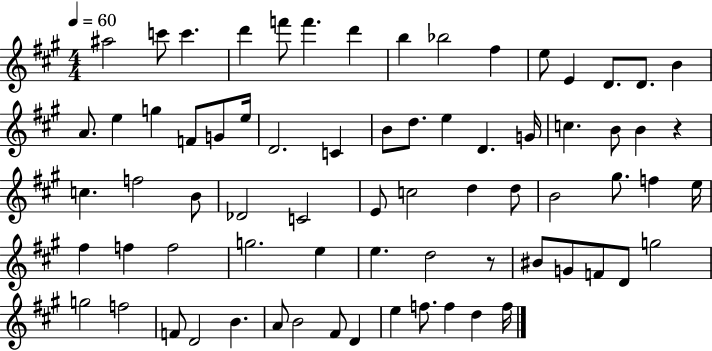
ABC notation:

X:1
T:
M:4/4
L:1/8
Q:1/4=60
K:A
^a4 =c' =c'3 | d'2 =f' =f'3 d'2 | b2 _b4 f2 | e E2 D3/2 D3/2 B2 |
A3/2 e2 =g2 =F =G e/2 | D6 =C2 | B d3/2 e2 D3 =G/2 | =c3 B B2 z2 |
=c3 =f4 B | _D4 =C4 | E =c4 d2 d | B4 g3/2 =f2 e/2 |
f2 =f2 =f4 | =g6 e2 | e3 d4 z | ^B =G =F D =g4 |
=g4 =f4 | =F D4 B3 | A B4 F D2 | e2 =f3/2 =f2 d2 =f/2 |]